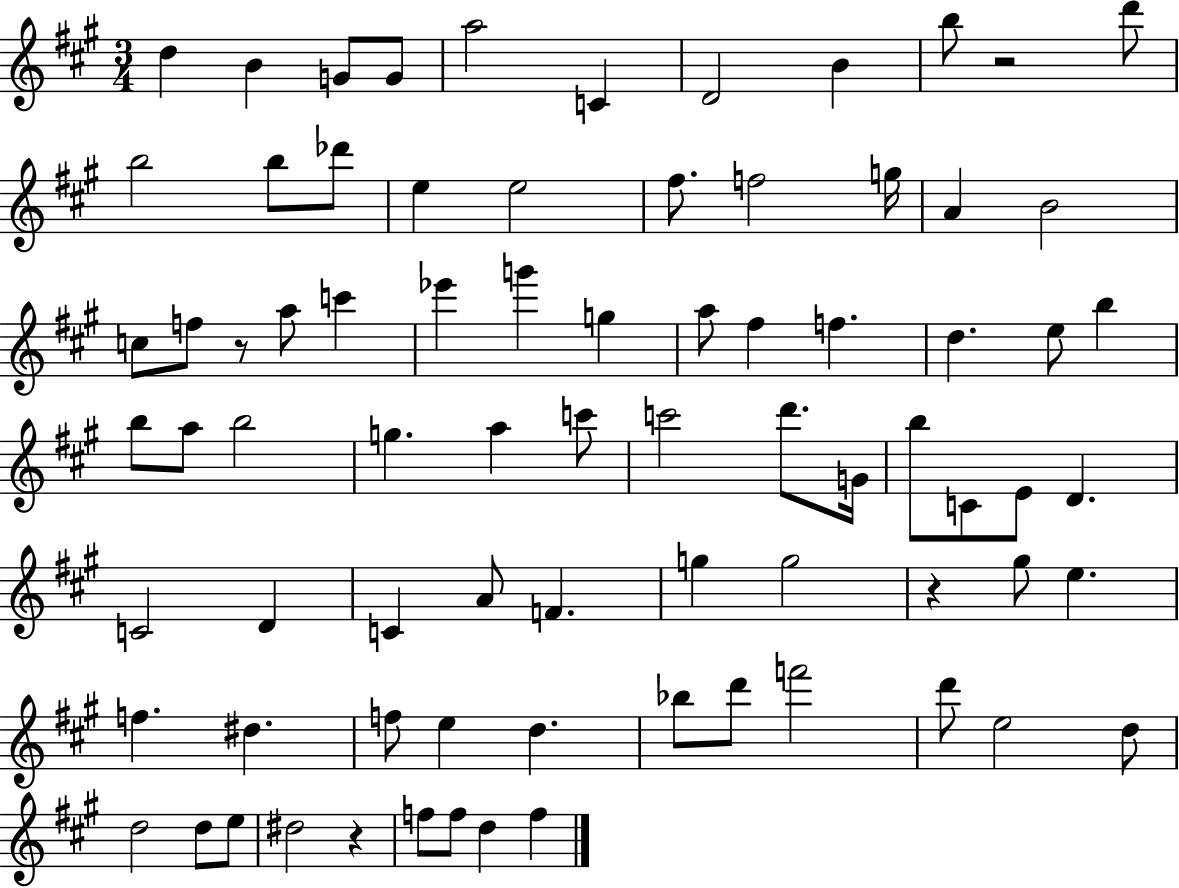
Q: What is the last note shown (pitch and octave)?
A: F5